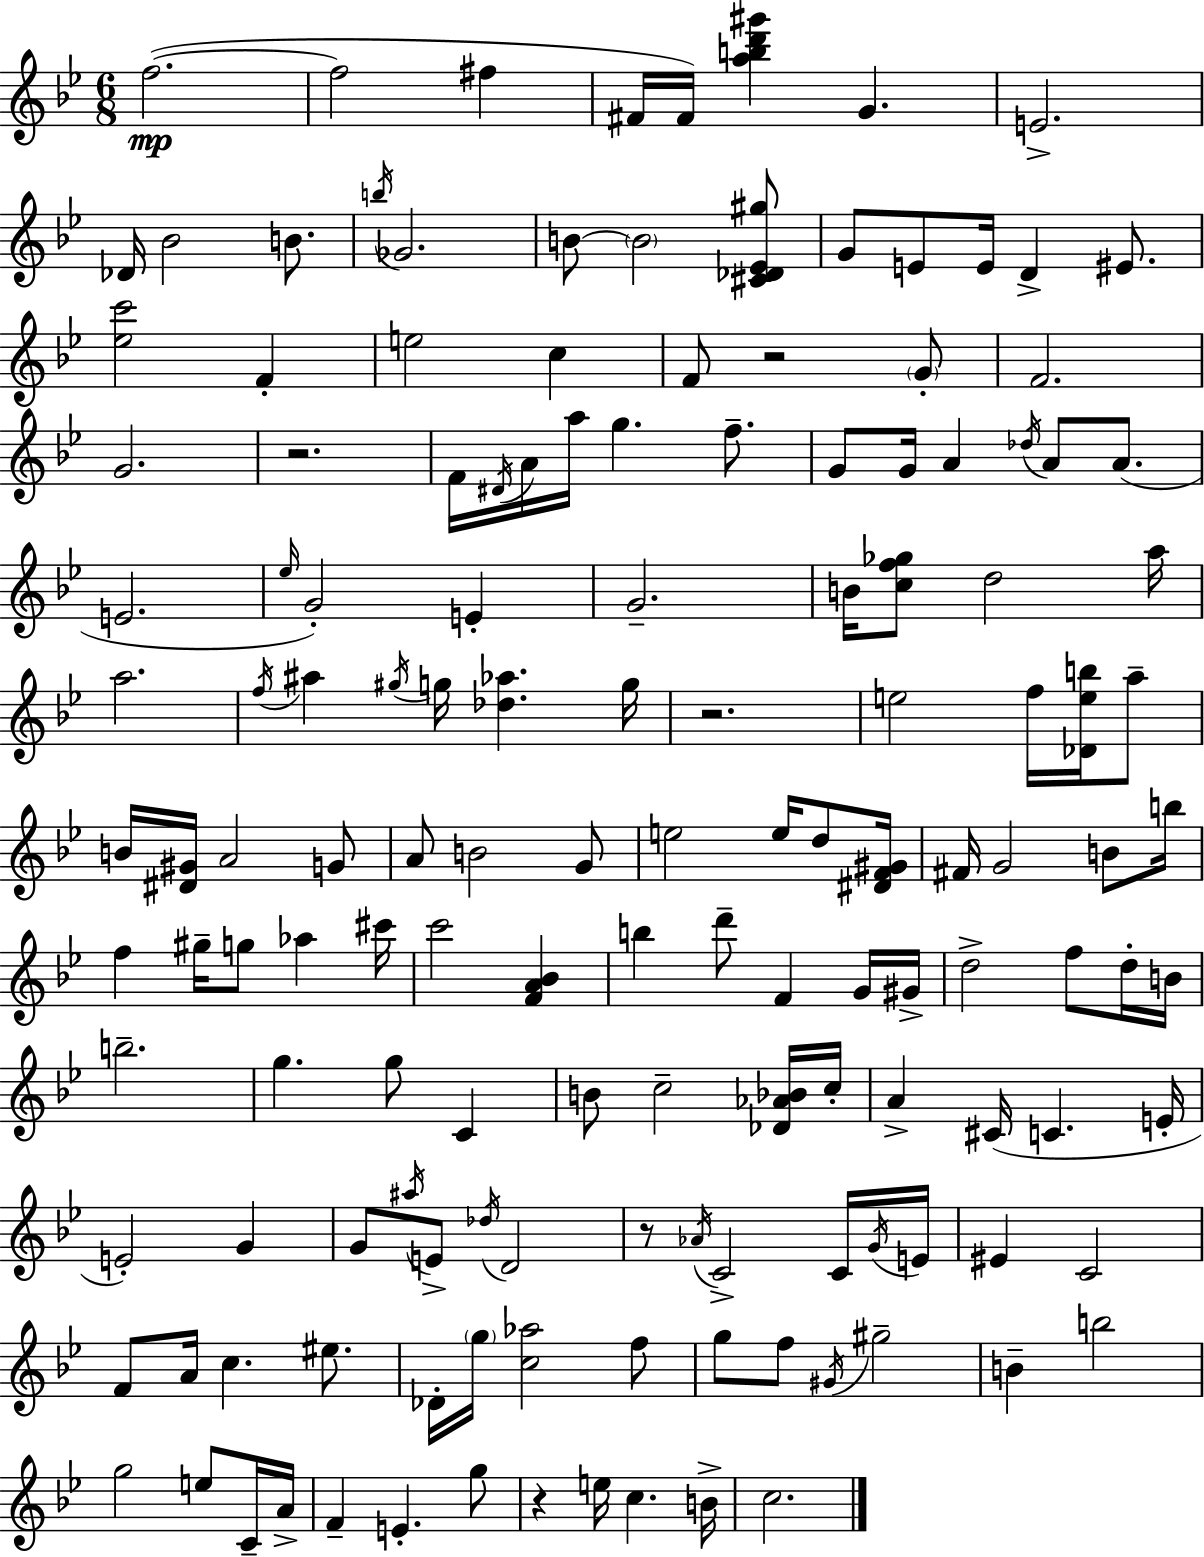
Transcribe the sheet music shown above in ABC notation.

X:1
T:
M:6/8
L:1/8
K:Bb
(!mp!f6- | f4 ^f2 | ^F/2 ^F/2) [a=bd'^g']2 =G3 | !accent!=E6 |
_D/2 B4 =B3/2 | {/=b/2} _G6 | =B- =B4 [^C_DE^g] | G =E =E/2 !accent!D2 ^E3/2 |
[ec']4 .F2 | =e4 c2 | F z4 .G | F6 |
G6 | z6 | F/2 {/^D/2} A/2 a/2 g3 !tenuto!f3/2 | G G/2 A2 {/_d/2} A (A3/2 |
=E6 | {e/2} .G4) .=E2 | !tenuto!G6 | =B/2 [cf_g] d4 a/2 |
a6 | {/f/2} ^a2 {/^g/2} =g/2 [_d_a]3 =g/2 | z6 | =e4 f/2 [_D=e=b]/2 !tenuto!a |
=B/2 [^D^G]/2 A4 =G | A =B4 G | =e4 =e/2 d [^DF^G]/2 | ^F/2 G4 =B =b/2 |
f2 !tenuto!^g/2 =g _a2 ^c'/2 | c'4 [FAB]2 | =b2 !tenuto!d' F2 G/2 !accent!^G/2 | !accent!d4 f .d/2 =B/2 |
!tenuto!=b6 | g3 g C2 | =B !tenuto!c4 [_D_A_B]/2 .c/2 | !accent!A2 (^C/2 =C3 .=E/2 |
.=E4) G2 | G {/^a/2} !accent!=E {/_d/2} =D4 | z {/_A/2} !accent!C4 C/2 {/G/2} =E/2 | ^E2 C4 |
F A/2 c3 ^e3/2 | ._D/2 g/2 [c_a]4 f | g f {/^G/2} !tenuto!^g4 | !tenuto!=B2 =b4 |
g4 =e !tenuto!C/2 !accent!A/2 | !tenuto!F2 .=E3 g | z2 =e/2 c3 !accent!=B/2 | c6 |]